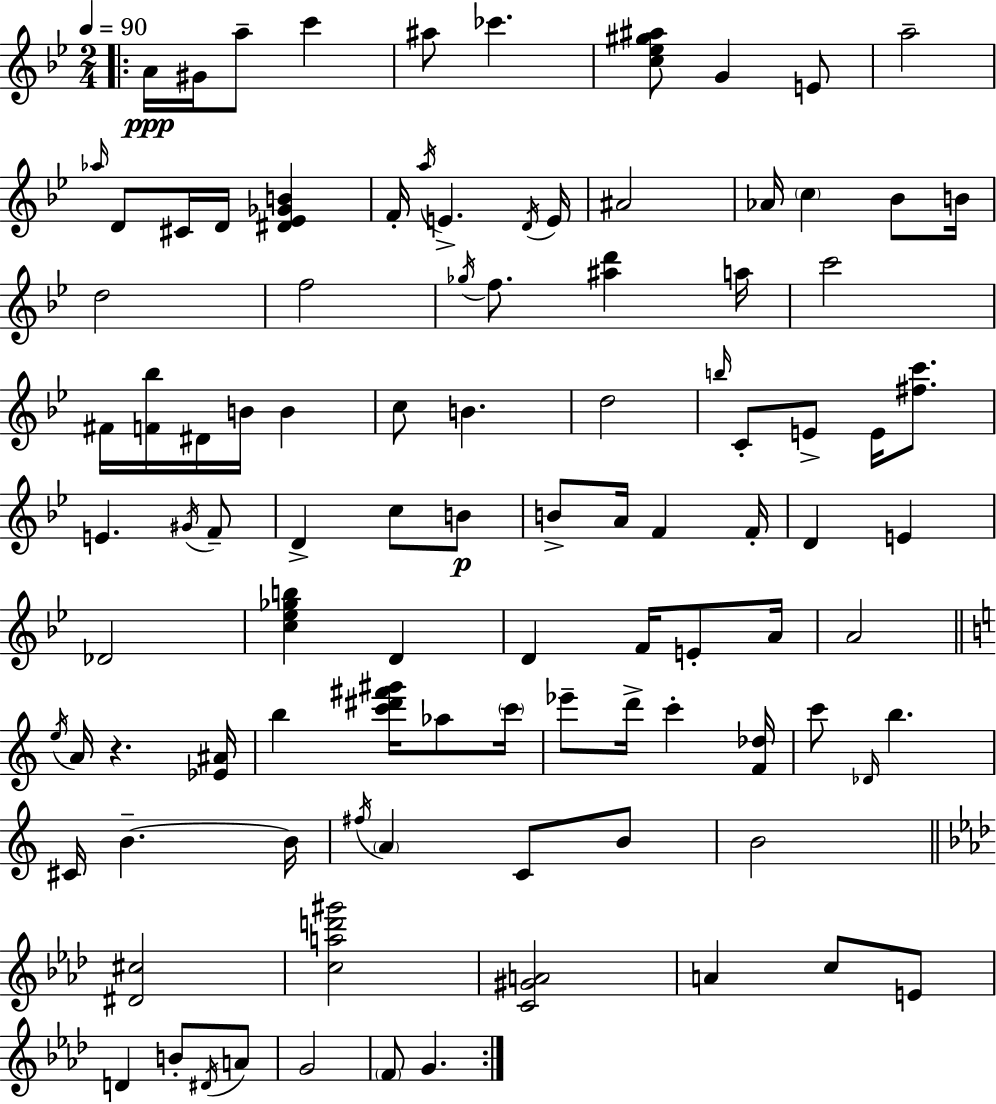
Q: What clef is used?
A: treble